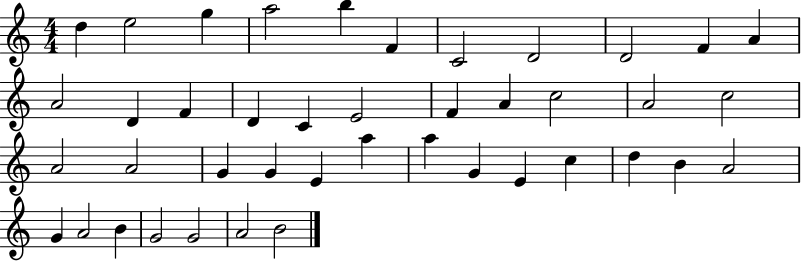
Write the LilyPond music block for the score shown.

{
  \clef treble
  \numericTimeSignature
  \time 4/4
  \key c \major
  d''4 e''2 g''4 | a''2 b''4 f'4 | c'2 d'2 | d'2 f'4 a'4 | \break a'2 d'4 f'4 | d'4 c'4 e'2 | f'4 a'4 c''2 | a'2 c''2 | \break a'2 a'2 | g'4 g'4 e'4 a''4 | a''4 g'4 e'4 c''4 | d''4 b'4 a'2 | \break g'4 a'2 b'4 | g'2 g'2 | a'2 b'2 | \bar "|."
}